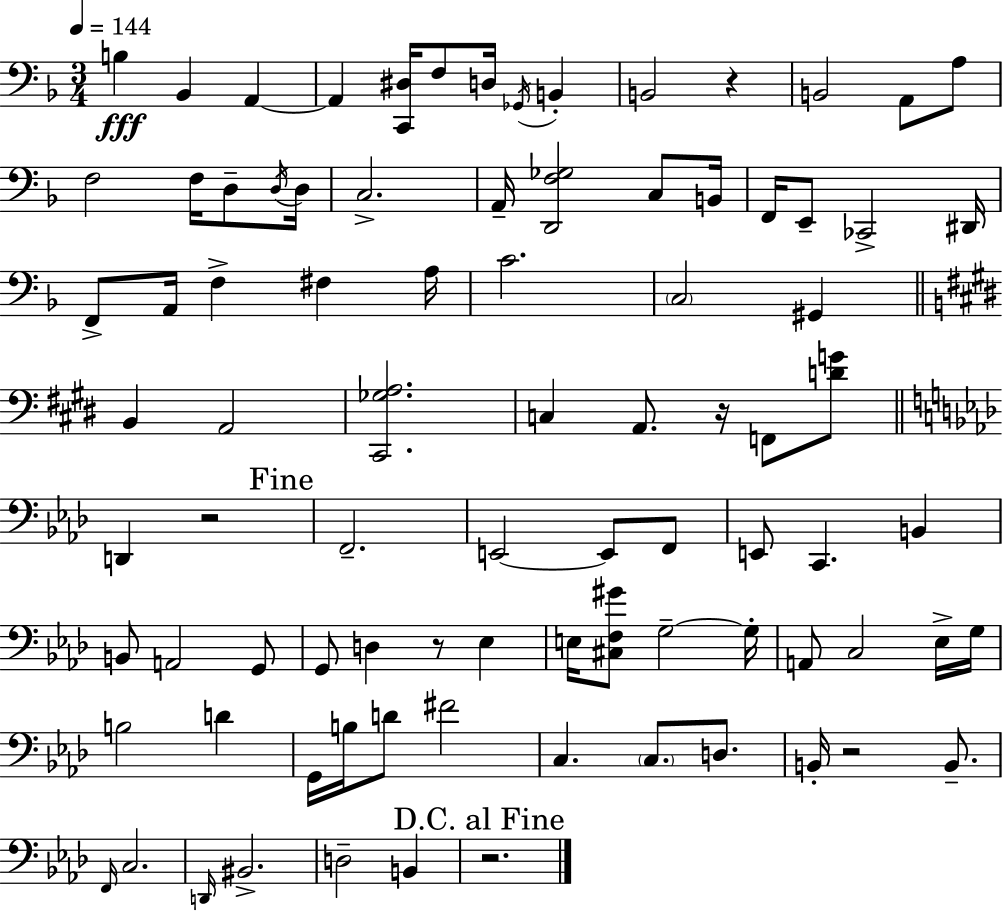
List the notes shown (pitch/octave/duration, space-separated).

B3/q Bb2/q A2/q A2/q [C2,D#3]/s F3/e D3/s {Gb2/s} B2/q B2/h R/q B2/h A2/e A3/e F3/h F3/s D3/e {D3/s} D3/s C3/h. A2/s [D2,F3,Gb3]/h C3/e B2/s F2/s E2/e Cb2/h D#2/s F2/e A2/s F3/q F#3/q A3/s C4/h. C3/h G#2/q B2/q A2/h [C#2,Gb3,A3]/h. C3/q A2/e. R/s F2/e [D4,G4]/e D2/q R/h F2/h. E2/h E2/e F2/e E2/e C2/q. B2/q B2/e A2/h G2/e G2/e D3/q R/e Eb3/q E3/s [C#3,F3,G#4]/e G3/h G3/s A2/e C3/h Eb3/s G3/s B3/h D4/q G2/s B3/s D4/e F#4/h C3/q. C3/e. D3/e. B2/s R/h B2/e. {F2/s} C3/h. {D2/s} B#2/h. D3/h B2/q R/h.